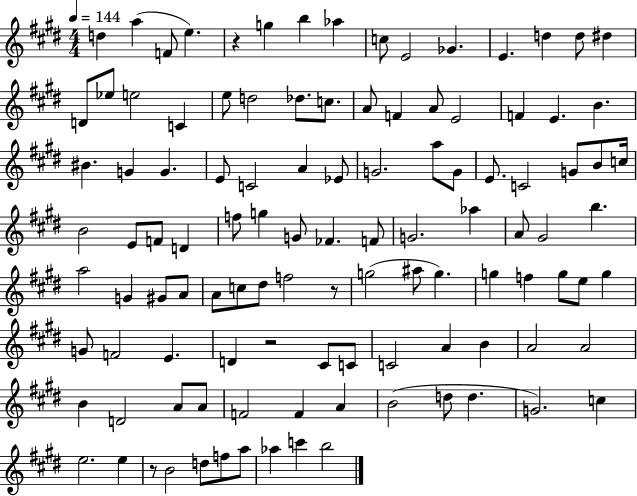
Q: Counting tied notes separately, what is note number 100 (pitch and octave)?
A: B4